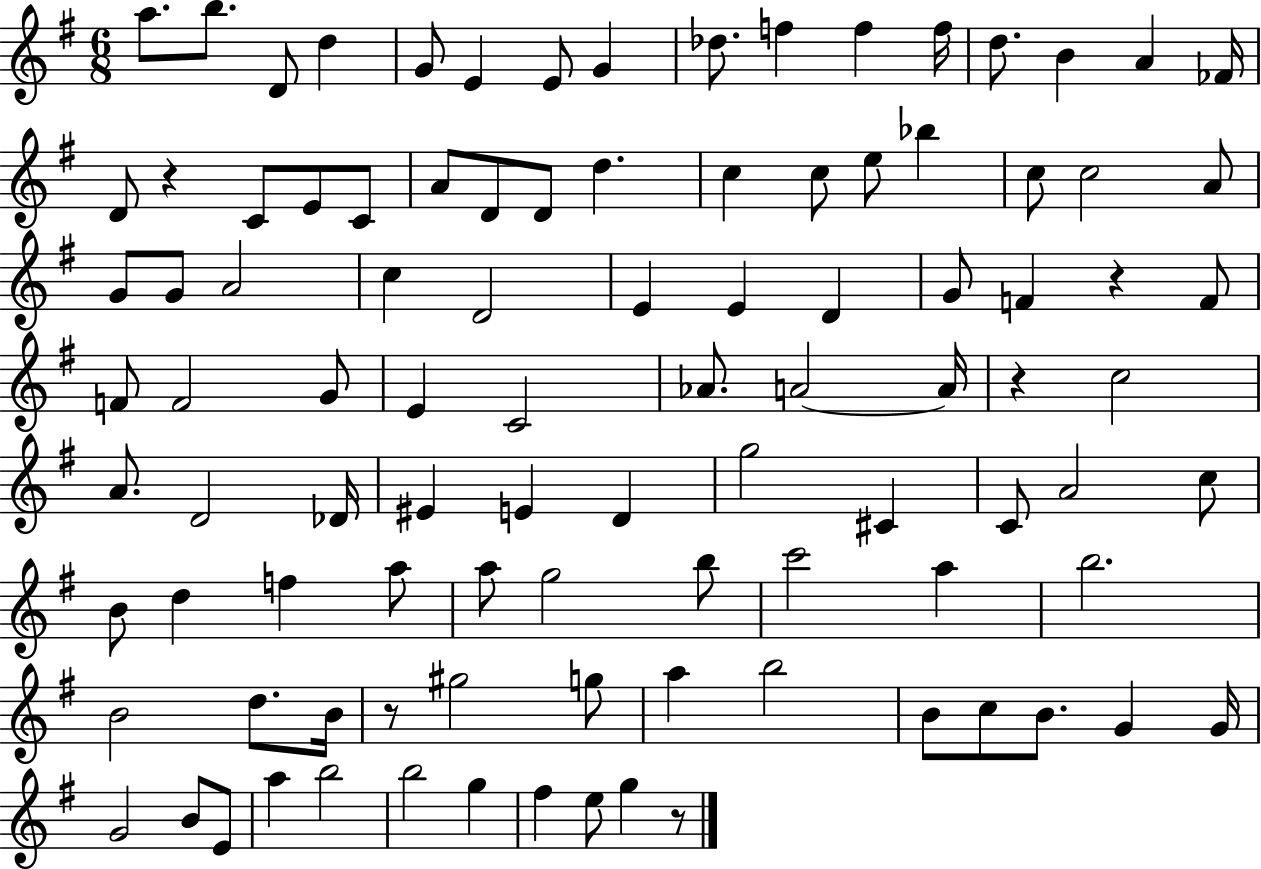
X:1
T:
M:6/8
L:1/8
K:G
a3/2 b3/2 D d2 | G E2 E G2 | _d3/2 =f2 =f2 =f/2 | d3/2 B2 A2 _F/2 |
D z2 C E C | A D D d3 | c2 c e _b2 | c c4 A |
G G A4 | c2 D4 | E2 E2 D2 | G =F2 z2 =F |
=F =F4 G | E2 C4 | _A3/2 =A4- =A/2 | z2 c4 |
A3/2 D4 _D/2 | ^E2 =E2 D2 | g4 ^C2 | C A4 c |
B d2 =f2 a | a g4 b | c'4 a2 | b6 |
B4 d3/2 B/2 | z ^g4 =g | a2 b4 | B c B3/2 G2 G/2 |
G4 B E | a2 b4 | b4 g2 | f2 e g2 z |]